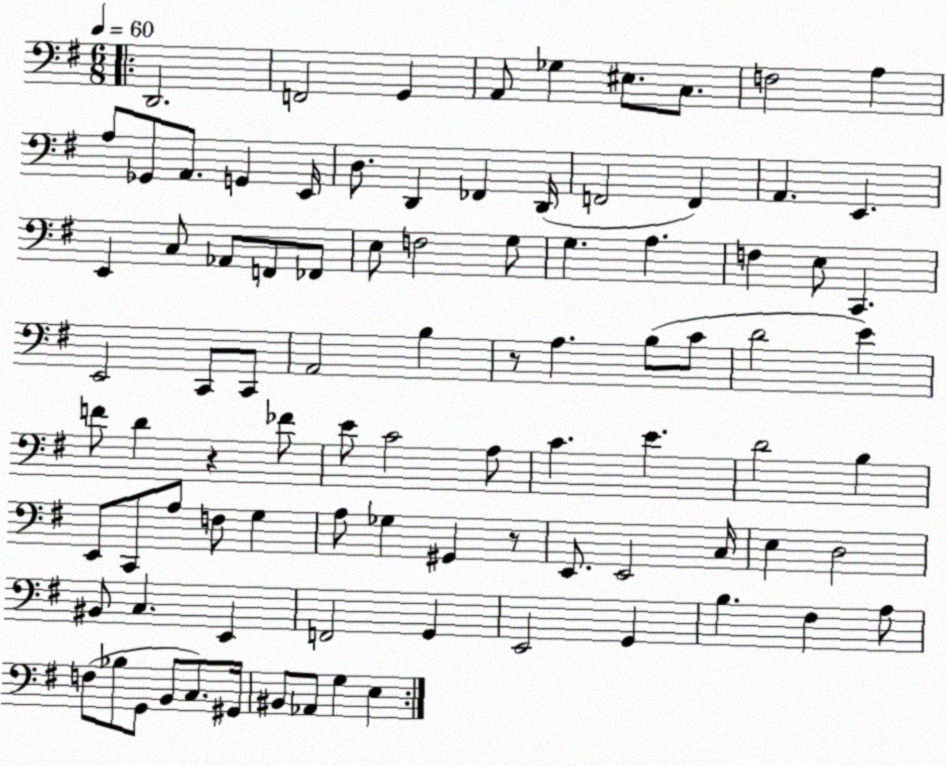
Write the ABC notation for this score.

X:1
T:
M:6/8
L:1/8
Q:1/4=60
K:G clef=bass
|: D,,6 | =F,,4 G,,2 | A,, _G,2 ^E,3/2 C,3/2 | =F,4 A,2 |
A, _G,, A,,3/2 =G,,2 E,,/2 | D,3/2 D,,2 _F,,2 (D,,/2 | =F,,4 =F,,2) | A,,3 E,,3 |
E,,2 C, _A,, =F,, _F,, | E, =F,4 G, | G,3 A,3 | =F,2 E, C,,3 |
E,,4 C,, C,, | A,,4 B,2 | z A,3 (B, C | D4 E2) |
=F D2 z2 _F | E C4 A, | C3 E3 | D4 B,2 |
E,, C,, A, =F, G,2 | A, _G,2 ^G,,2 z | E,,3/2 E,,4 C,/2 | E,2 D,4 |
^B,, C,3 E,,2 | =F,,4 G,,2 | E,,4 G,,2 | B,3 F,2 A, |
(=F, _B, G,, =B,, C,3/2) ^G,,/2 | ^B,, _A,, G,2 E,2 :|